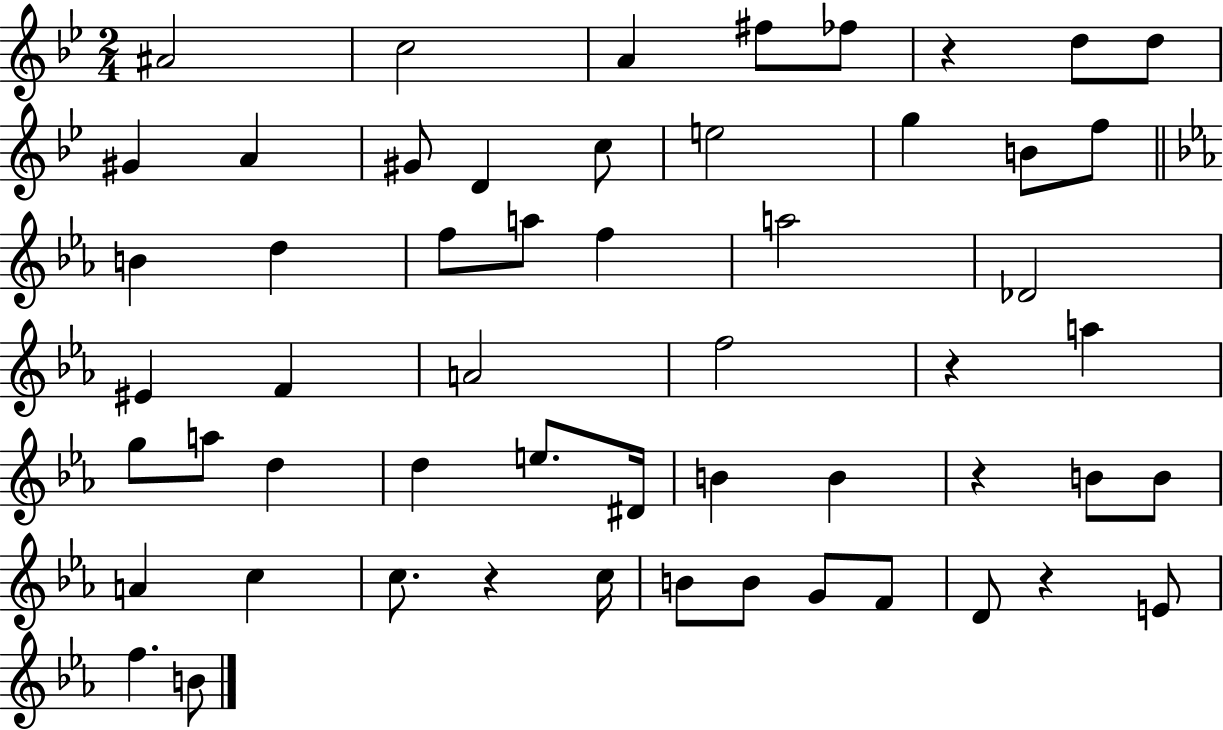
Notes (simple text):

A#4/h C5/h A4/q F#5/e Fb5/e R/q D5/e D5/e G#4/q A4/q G#4/e D4/q C5/e E5/h G5/q B4/e F5/e B4/q D5/q F5/e A5/e F5/q A5/h Db4/h E#4/q F4/q A4/h F5/h R/q A5/q G5/e A5/e D5/q D5/q E5/e. D#4/s B4/q B4/q R/q B4/e B4/e A4/q C5/q C5/e. R/q C5/s B4/e B4/e G4/e F4/e D4/e R/q E4/e F5/q. B4/e